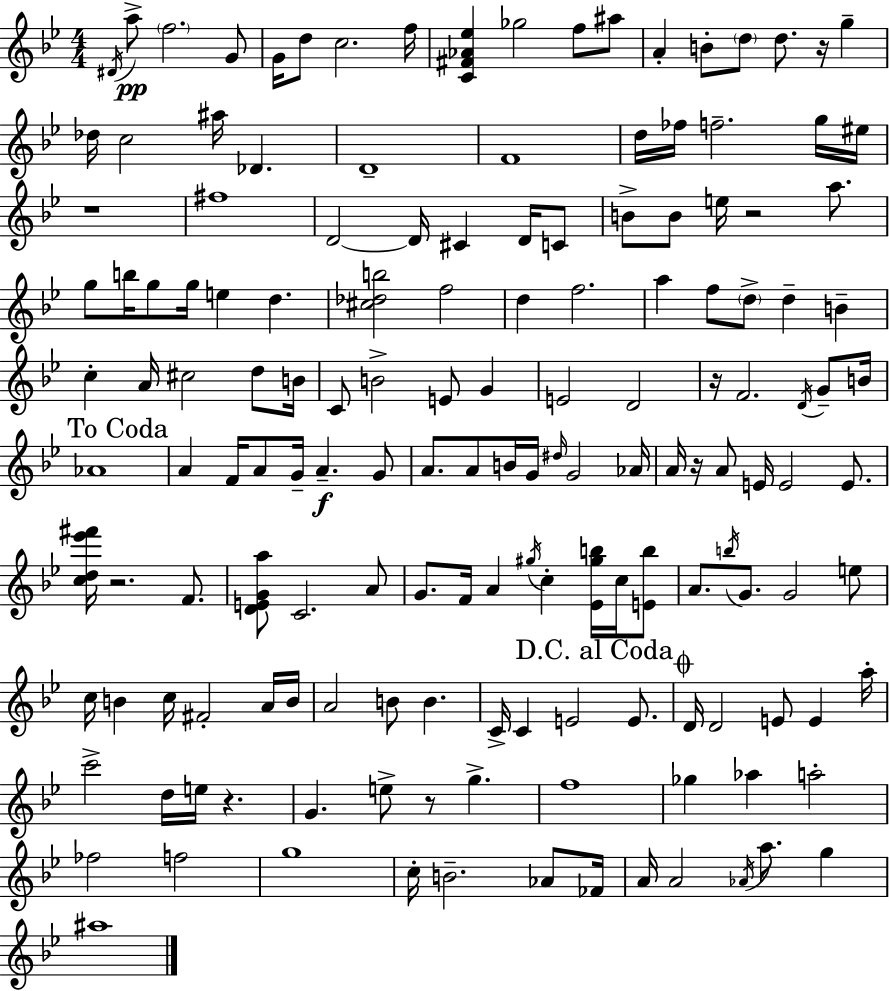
X:1
T:
M:4/4
L:1/8
K:Bb
{/^D/2} !pp!!accent!a f6 G | G/2 d c6 f/2 | [C^F_Ae]2 _g4 =f ^a | .A2 .=B d d3/2 z/2 !tenuto!g2 |
_d/2 c4 ^a/2 _D3 | !tenuto!D8 | F8 | d/2 _f/2 !tenuto!=f6 g/2 ^e/2 |
z8 | ^f8 | D4- D/2 ^C2 D/2 =C | !accent!=B =B =e/2 z4 a3/2 |
g =b/2 g g/2 =e2 d3 | [^c_d=b]4 f4 | d2 f6 | a2 f !accent!d !tenuto!d2 !tenuto!=B2 |
.c2 A/2 ^c4 d =B/2 | C !accent!=B4 =E G2 | =E4 D4 | z/2 F6 {/D/2} !tenuto!G =B/2 |
_A8 "^To Coda"| A2 F/2 A !tenuto!G/2 !f!!tenuto!A3 G | A3/2 A =B/2 G/2 {^d/2} G4 _A/2 | A/2 z/2 A =E/2 =E4 =E3/2 |
[cde'^f']/2 z6 =F3/2 | [D=EGa] C6 A | G3/2 F/2 A2 {/^g/2} .c2 [E^g=b]/2 c/2 [=E=b] | A3/2 {/=b/2} G3/2 G4 =e |
c/2 =B2 c/2 .^F4 A/2 =B/2 | A4 =B =B3 | !accent!C/2 C2 =E4 =E3/2 "^D.C. al Coda"| !coda!D/2 D4 =E =E2 .a/2 |
!accent!c'4 d/2 =e/2 z3 | G3 !accent!=e z !accent!g3 | f8 | _g2 _a2 .=a4 |
_f4 =f4 | g8 | .c/2 !tenuto!=B6 _A _F/2 | A/2 A4 {/_A/2} =a3/2 g2 |
^a8 |]